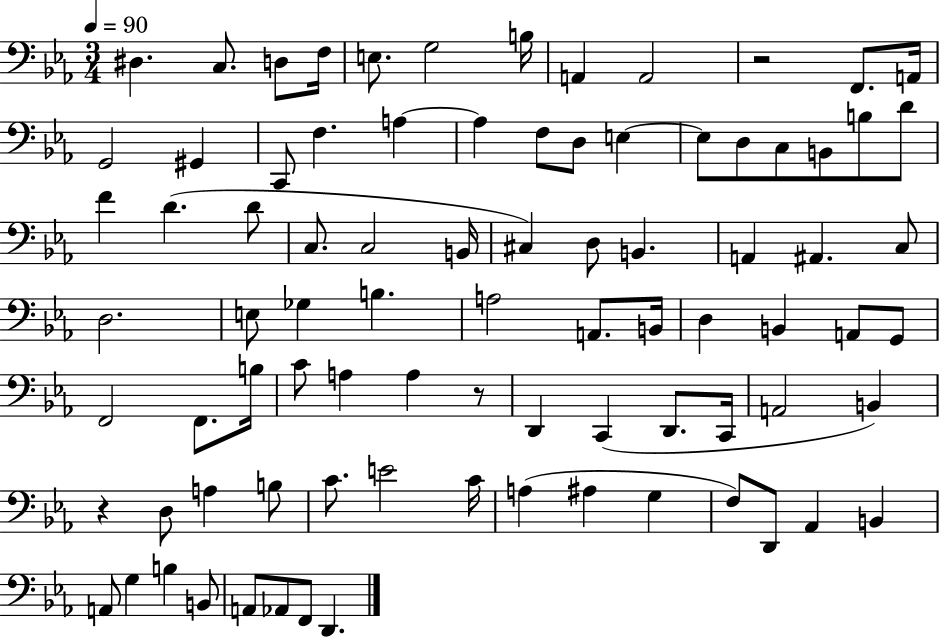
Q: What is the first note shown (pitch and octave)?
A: D#3